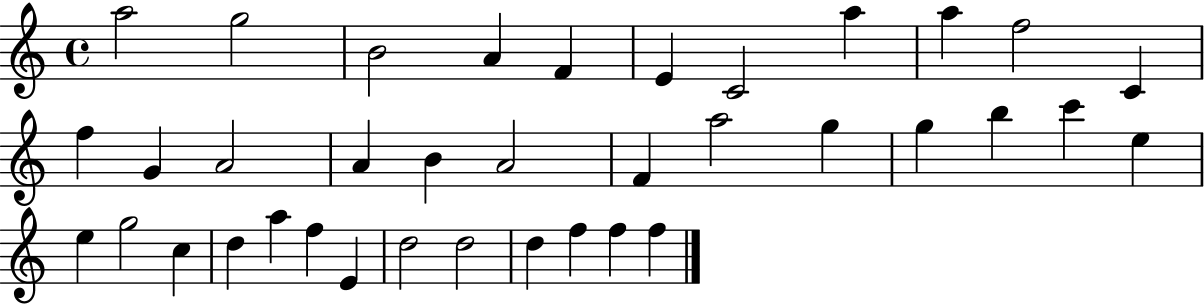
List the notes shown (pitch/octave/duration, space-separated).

A5/h G5/h B4/h A4/q F4/q E4/q C4/h A5/q A5/q F5/h C4/q F5/q G4/q A4/h A4/q B4/q A4/h F4/q A5/h G5/q G5/q B5/q C6/q E5/q E5/q G5/h C5/q D5/q A5/q F5/q E4/q D5/h D5/h D5/q F5/q F5/q F5/q